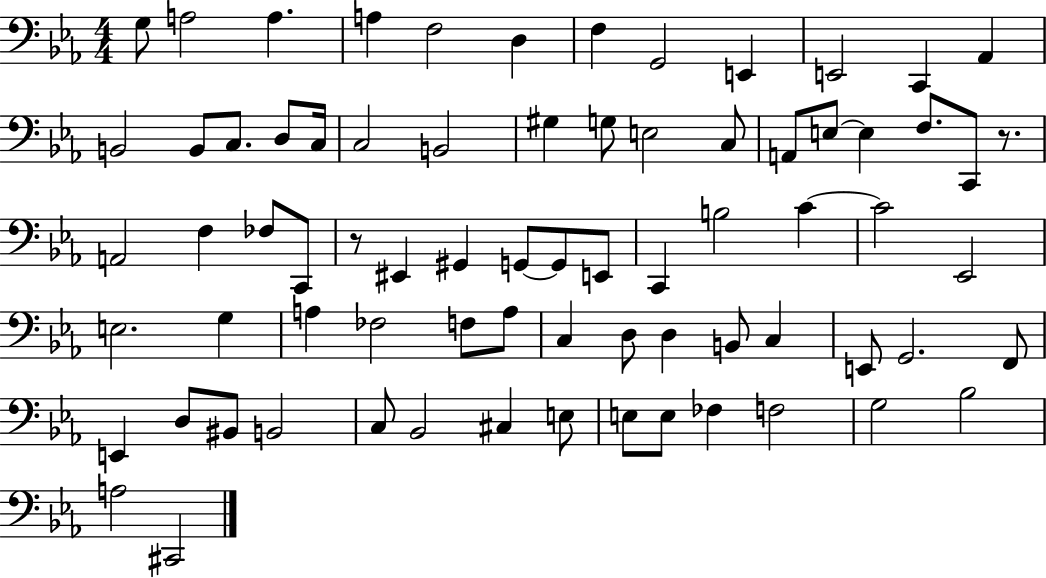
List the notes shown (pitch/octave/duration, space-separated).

G3/e A3/h A3/q. A3/q F3/h D3/q F3/q G2/h E2/q E2/h C2/q Ab2/q B2/h B2/e C3/e. D3/e C3/s C3/h B2/h G#3/q G3/e E3/h C3/e A2/e E3/e E3/q F3/e. C2/e R/e. A2/h F3/q Fb3/e C2/e R/e E#2/q G#2/q G2/e G2/e E2/e C2/q B3/h C4/q C4/h Eb2/h E3/h. G3/q A3/q Fb3/h F3/e A3/e C3/q D3/e D3/q B2/e C3/q E2/e G2/h. F2/e E2/q D3/e B#2/e B2/h C3/e Bb2/h C#3/q E3/e E3/e E3/e Fb3/q F3/h G3/h Bb3/h A3/h C#2/h